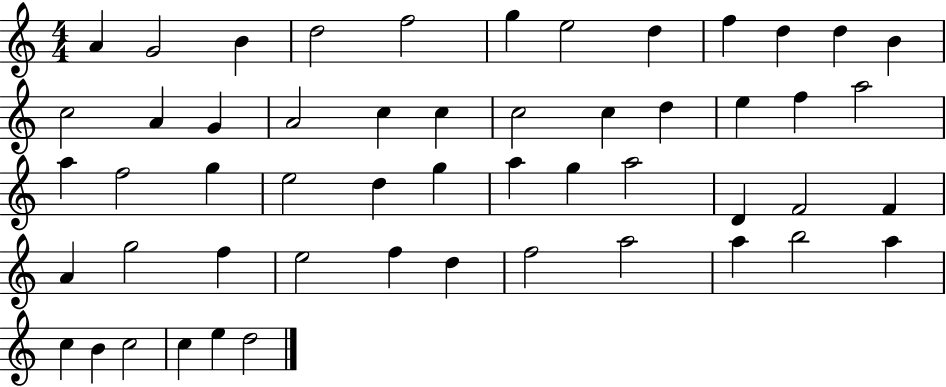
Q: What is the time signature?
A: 4/4